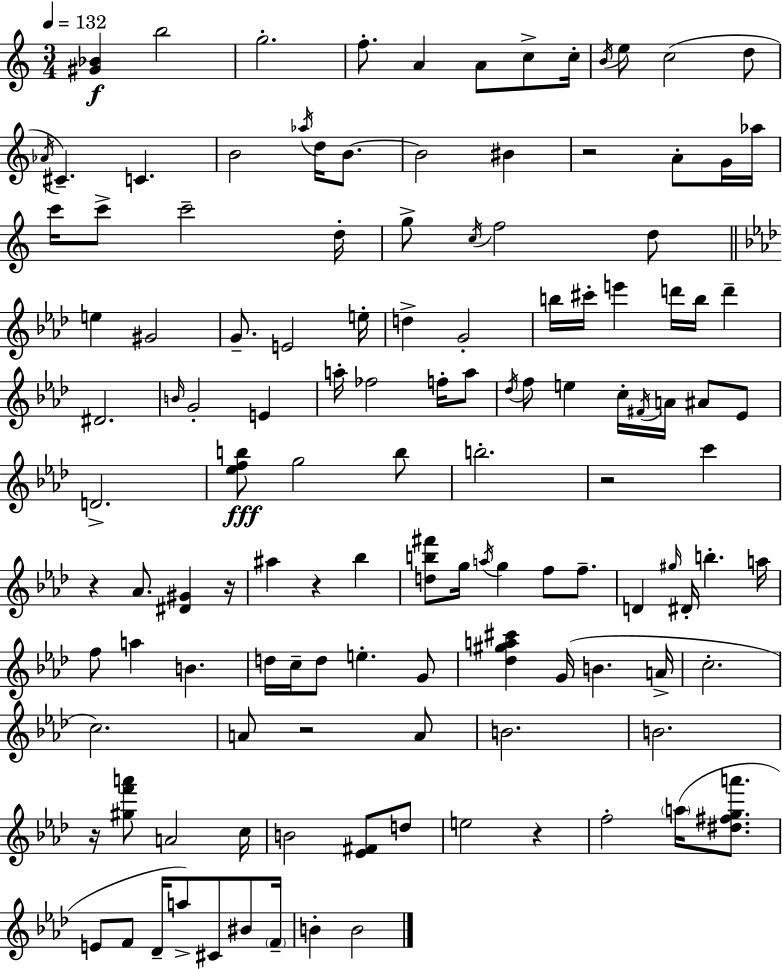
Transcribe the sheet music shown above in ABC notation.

X:1
T:
M:3/4
L:1/8
Q:1/4=132
K:Am
!f![^G_B]2 =b4 | .g6 | .f3/2 A2 A !accent!c .c/2 | {/B/2} e (c4 d |
{/_A/2} !tenuto!^C3) =C3 | B4 {/_a/2} d/2 B3/2- | B4 ^B2 | z4 .A G/2 _a/2 |
c'/2 !accent!c' !tenuto!c'4 .d/2 | !accent!g {/c/2} f4 d ||
K:Fm
=e2 ^G4 | !tenuto!G3/2 =E4 .=e/2 | !accent!=d2 .G4 | =b/2 .^c'/2 =e'2 =d'/2 =b/2 !tenuto!=d'2 |
^D6 | {=B/2} .G4 =E2 | .=a/2 _f4 .=f/2 =a | {/d/2} f =e2 .c/2 {/^F/2} =A/2 ^A _E |
!accent!=D6 | !fff![ef=b] g4 =b | .=b6 | z4 c'2 |
z2 A3/2 [^D^G]2 z/2 | ^a2 z2 b2 | [=d=b^f'] g/2 {/=a/2} g2 =f !tenuto!=f3/2 | =D2 {^g/2} .^D/2 .=b3 =a/2 |
f =a2 =B3 | =d/2 !tenuto!c/2 =d .=e3 G | [d^g=a^c']2 (=G/2 =B3 !accent!=A/2 | .c6 |
c6) | =A z4 =A | =B6 | =B6 |
z/2 [^gf'=a'] =A4 c/2 | =B4 [E^F] =d | =e4 z2 | .f4 (=a/2 [^d^fg=a']3/2 |
=E F !tenuto!D/2 !accent!=a) ^C ^B !tenuto!F/2 | .=B2 =B4 |]